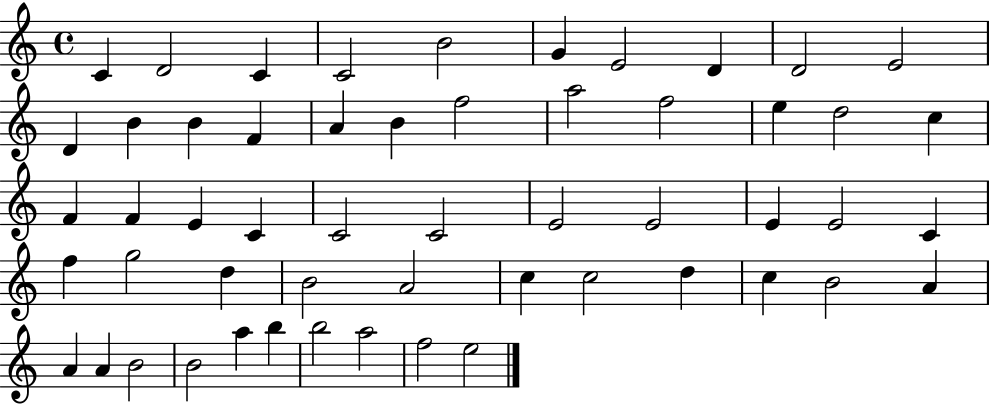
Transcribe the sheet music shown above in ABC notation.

X:1
T:
M:C
L:1/8
K:C
C2 D4 C2 | C4 B4 | G2 E4 D2 | D4 E4 |
D2 B2 B2 F2 | A2 B2 f4 | a4 f4 | e2 d4 c2 |
F2 F2 E2 C2 | C4 C4 | E4 E4 | E2 E4 C2 |
f2 g4 d2 | B4 A4 | c2 c4 d2 | c2 B4 A2 |
A2 A2 B4 | B4 a2 b2 | b4 a4 | f4 e4 |]